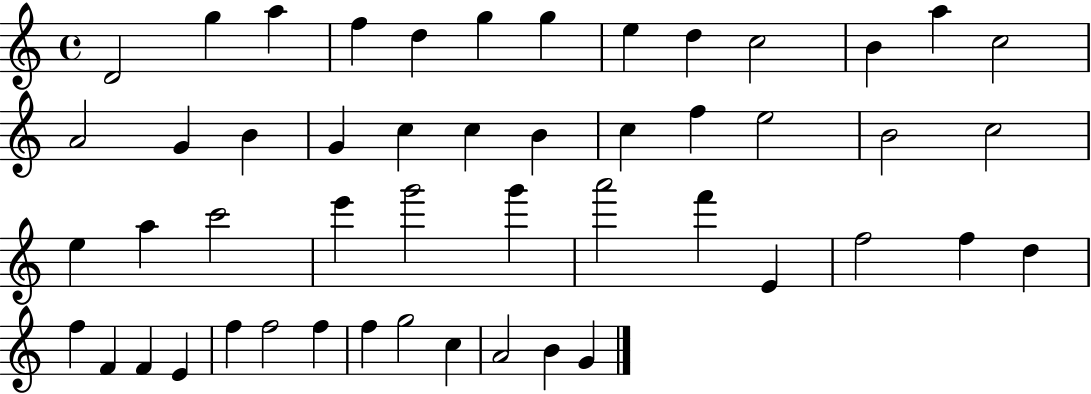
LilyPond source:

{
  \clef treble
  \time 4/4
  \defaultTimeSignature
  \key c \major
  d'2 g''4 a''4 | f''4 d''4 g''4 g''4 | e''4 d''4 c''2 | b'4 a''4 c''2 | \break a'2 g'4 b'4 | g'4 c''4 c''4 b'4 | c''4 f''4 e''2 | b'2 c''2 | \break e''4 a''4 c'''2 | e'''4 g'''2 g'''4 | a'''2 f'''4 e'4 | f''2 f''4 d''4 | \break f''4 f'4 f'4 e'4 | f''4 f''2 f''4 | f''4 g''2 c''4 | a'2 b'4 g'4 | \break \bar "|."
}